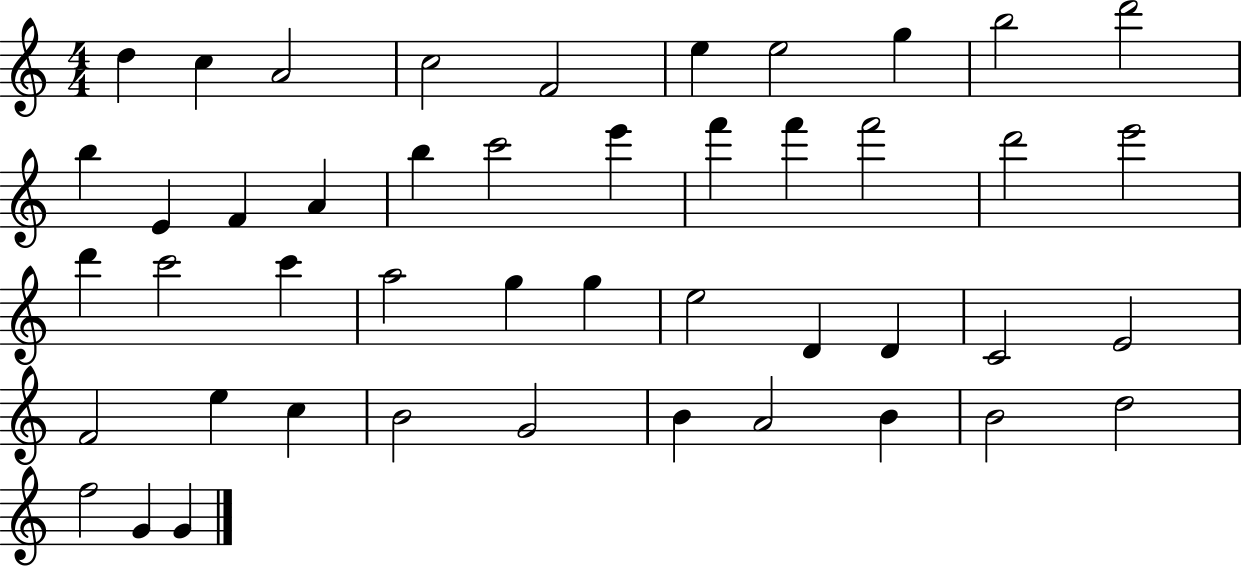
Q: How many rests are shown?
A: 0